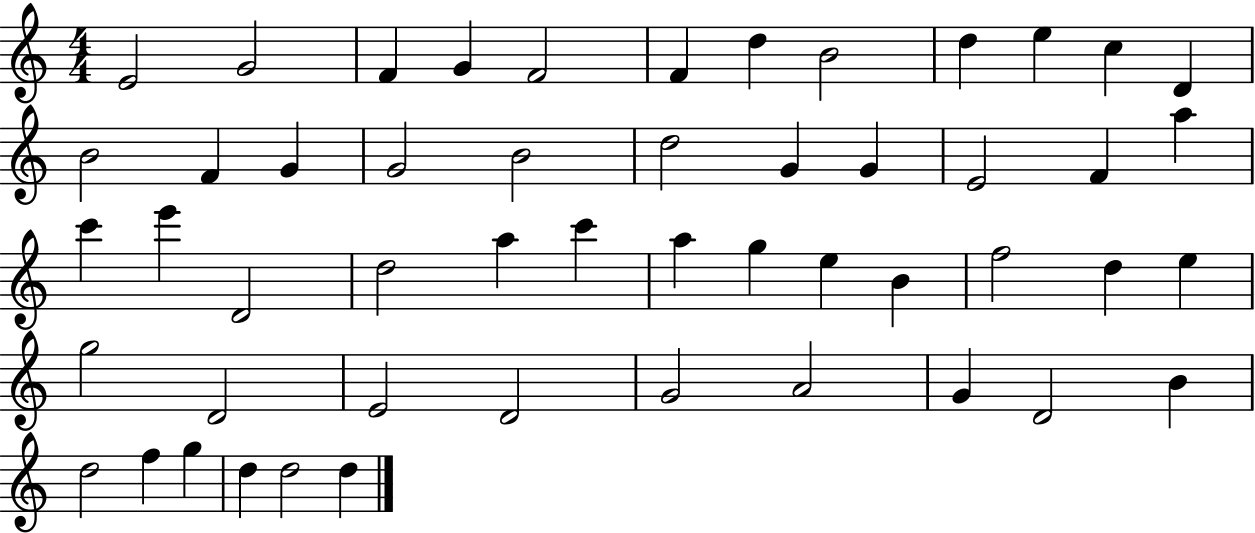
E4/h G4/h F4/q G4/q F4/h F4/q D5/q B4/h D5/q E5/q C5/q D4/q B4/h F4/q G4/q G4/h B4/h D5/h G4/q G4/q E4/h F4/q A5/q C6/q E6/q D4/h D5/h A5/q C6/q A5/q G5/q E5/q B4/q F5/h D5/q E5/q G5/h D4/h E4/h D4/h G4/h A4/h G4/q D4/h B4/q D5/h F5/q G5/q D5/q D5/h D5/q